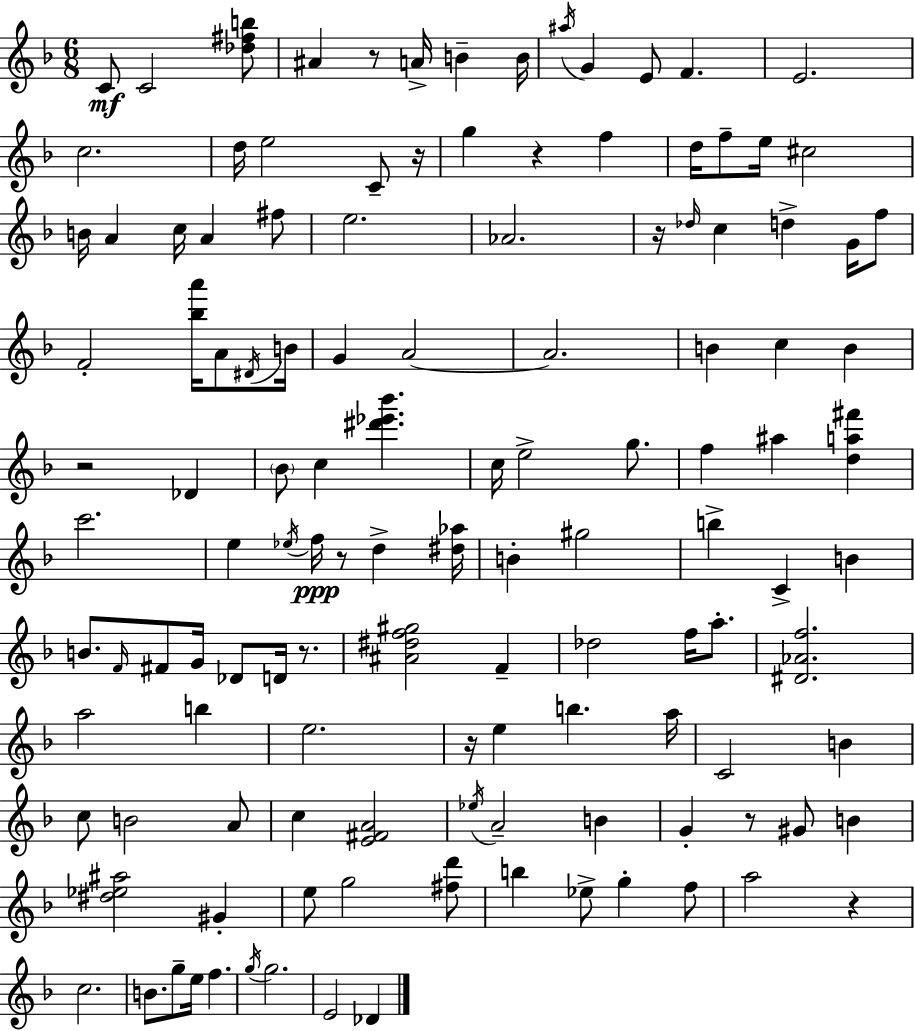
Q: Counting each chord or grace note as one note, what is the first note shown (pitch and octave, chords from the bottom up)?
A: C4